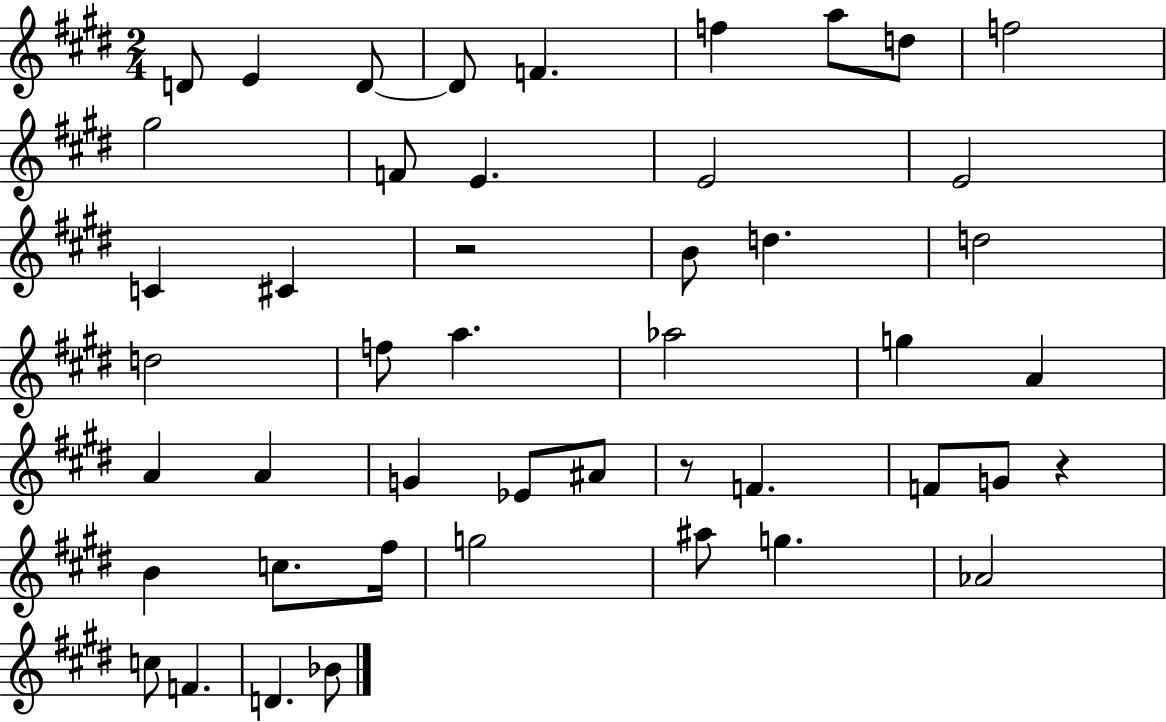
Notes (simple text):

D4/e E4/q D4/e D4/e F4/q. F5/q A5/e D5/e F5/h G#5/h F4/e E4/q. E4/h E4/h C4/q C#4/q R/h B4/e D5/q. D5/h D5/h F5/e A5/q. Ab5/h G5/q A4/q A4/q A4/q G4/q Eb4/e A#4/e R/e F4/q. F4/e G4/e R/q B4/q C5/e. F#5/s G5/h A#5/e G5/q. Ab4/h C5/e F4/q. D4/q. Bb4/e